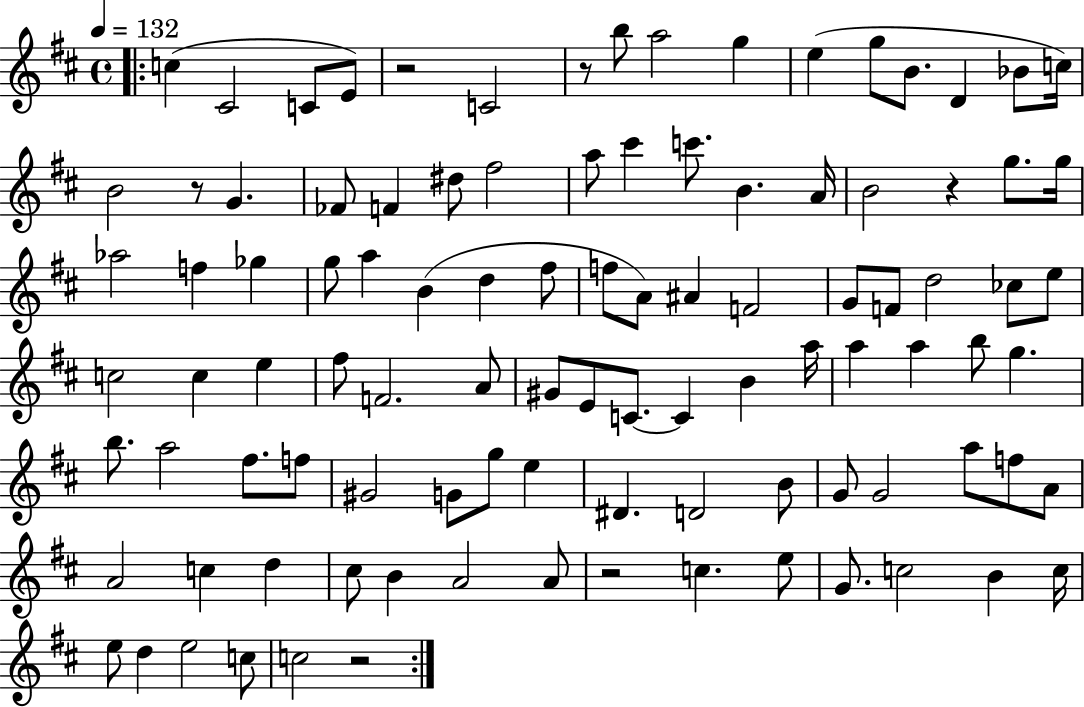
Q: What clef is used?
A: treble